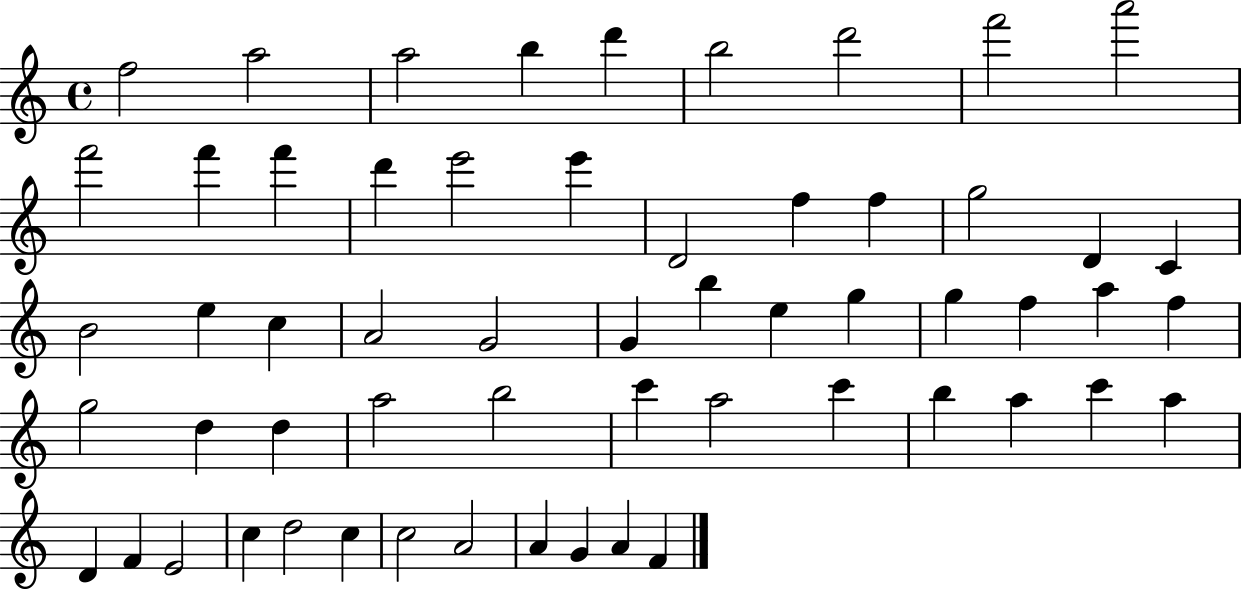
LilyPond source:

{
  \clef treble
  \time 4/4
  \defaultTimeSignature
  \key c \major
  f''2 a''2 | a''2 b''4 d'''4 | b''2 d'''2 | f'''2 a'''2 | \break f'''2 f'''4 f'''4 | d'''4 e'''2 e'''4 | d'2 f''4 f''4 | g''2 d'4 c'4 | \break b'2 e''4 c''4 | a'2 g'2 | g'4 b''4 e''4 g''4 | g''4 f''4 a''4 f''4 | \break g''2 d''4 d''4 | a''2 b''2 | c'''4 a''2 c'''4 | b''4 a''4 c'''4 a''4 | \break d'4 f'4 e'2 | c''4 d''2 c''4 | c''2 a'2 | a'4 g'4 a'4 f'4 | \break \bar "|."
}